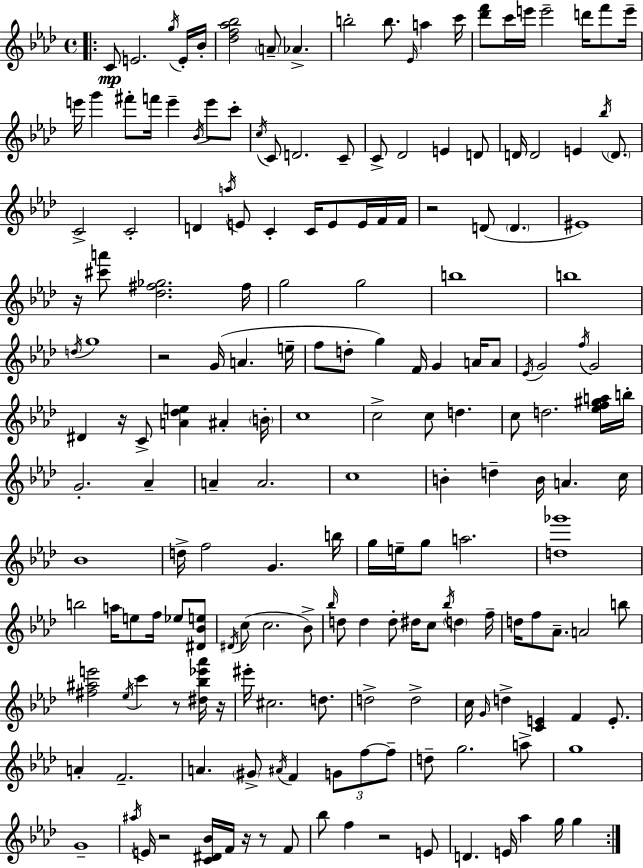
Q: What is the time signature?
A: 4/4